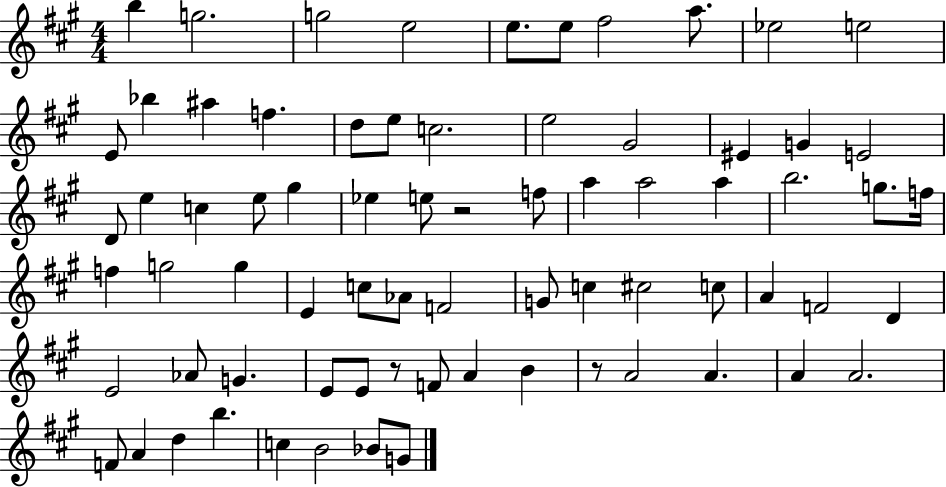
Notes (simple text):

B5/q G5/h. G5/h E5/h E5/e. E5/e F#5/h A5/e. Eb5/h E5/h E4/e Bb5/q A#5/q F5/q. D5/e E5/e C5/h. E5/h G#4/h E#4/q G4/q E4/h D4/e E5/q C5/q E5/e G#5/q Eb5/q E5/e R/h F5/e A5/q A5/h A5/q B5/h. G5/e. F5/s F5/q G5/h G5/q E4/q C5/e Ab4/e F4/h G4/e C5/q C#5/h C5/e A4/q F4/h D4/q E4/h Ab4/e G4/q. E4/e E4/e R/e F4/e A4/q B4/q R/e A4/h A4/q. A4/q A4/h. F4/e A4/q D5/q B5/q. C5/q B4/h Bb4/e G4/e